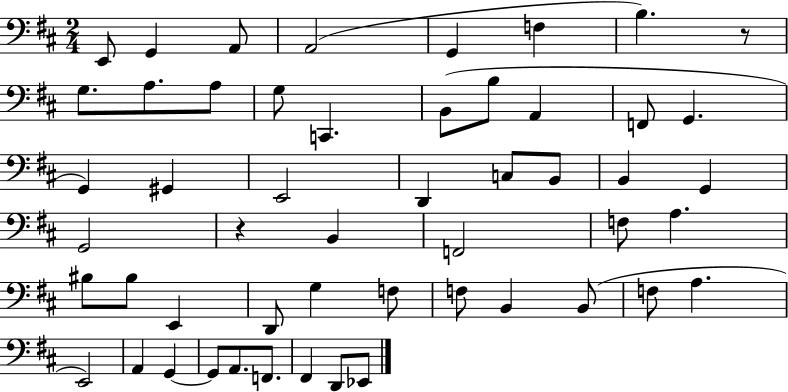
X:1
T:
M:2/4
L:1/8
K:D clef=bass
E,, G,,2 A,, | (A,,4 | G,,2 =F,2 | B,3) z |
G,3/2 A,3/2 A, | G, =C,,3 | (B,, B, A,,2 | =F,, G,,3 |
G,,2) ^G,,2 | E,,4 | D,,2 =C, B,, | B,,2 G,,2 |
G,,4 | z2 B,,2 | =F,,4 | =F, A,3 |
^B, ^B, E,,2 | D,, G,2 =F, | =F, B,,2 (B,, | =F, A,3 |
E,,4) | A,,2 G,,2- | G,, A,,3/2 =F,,3/2 | F,,2 D,, _E,, |]